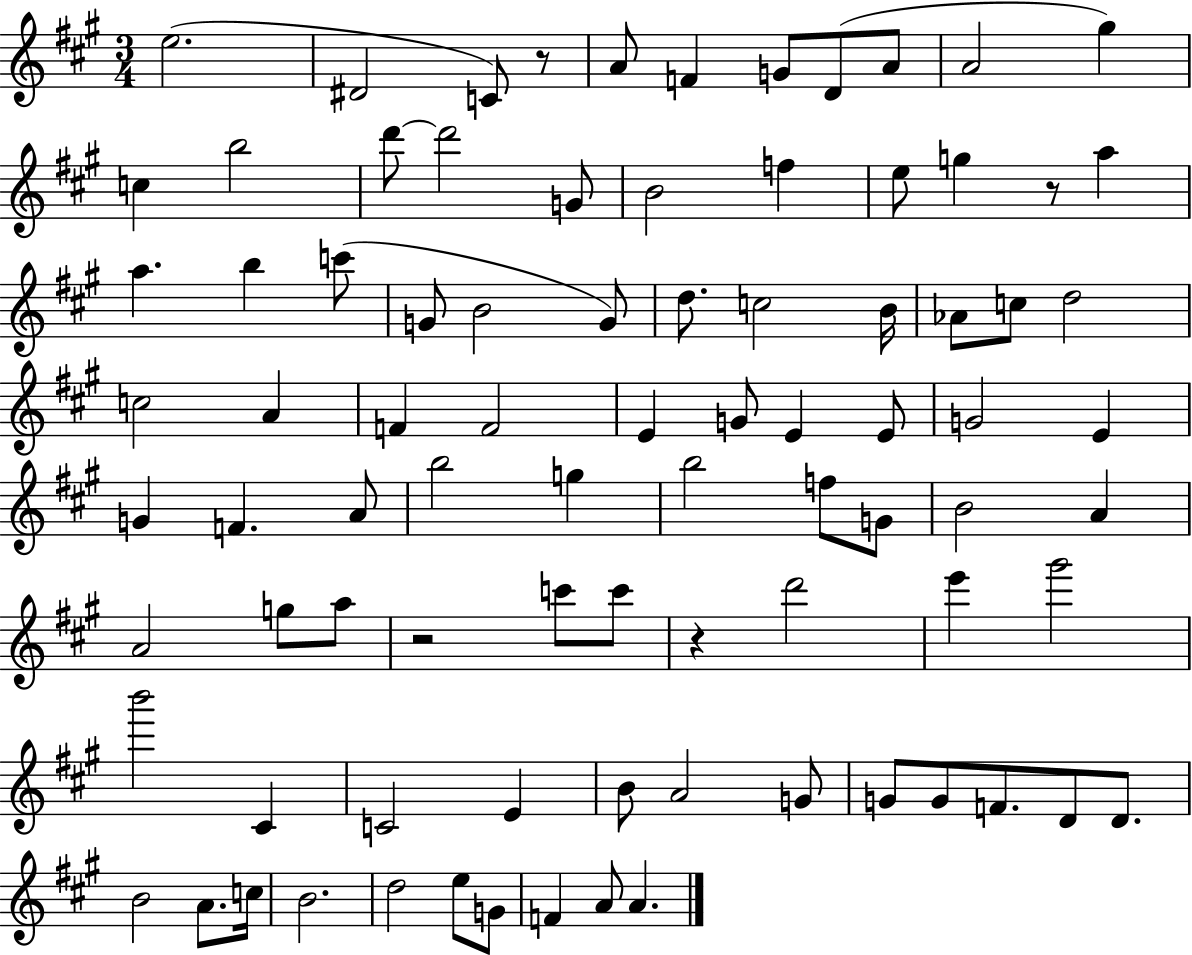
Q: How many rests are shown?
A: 4